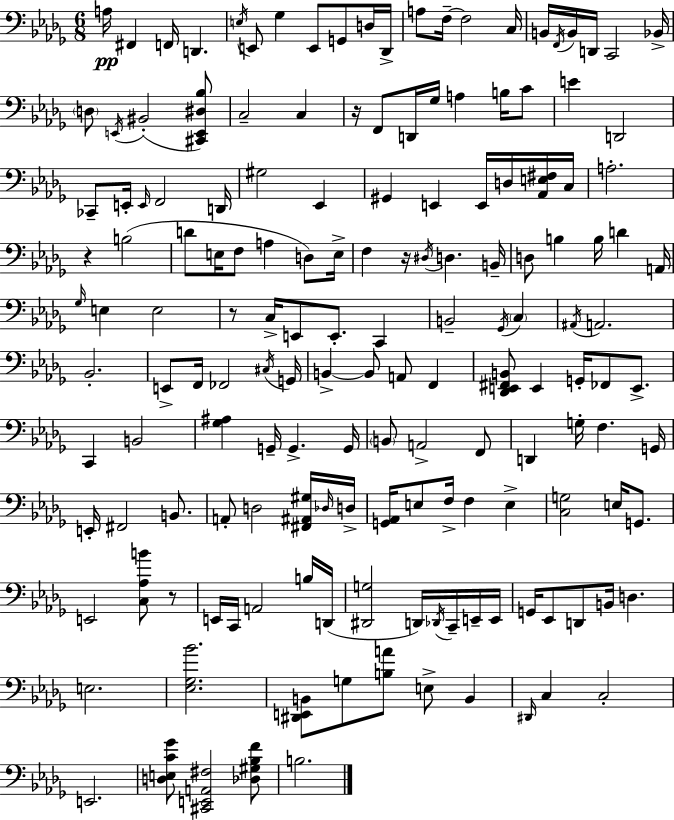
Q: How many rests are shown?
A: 5